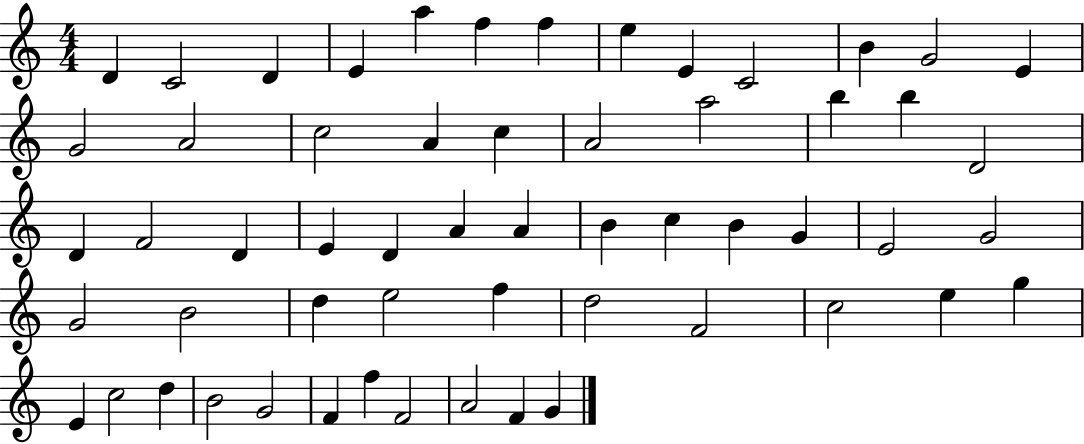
D4/q C4/h D4/q E4/q A5/q F5/q F5/q E5/q E4/q C4/h B4/q G4/h E4/q G4/h A4/h C5/h A4/q C5/q A4/h A5/h B5/q B5/q D4/h D4/q F4/h D4/q E4/q D4/q A4/q A4/q B4/q C5/q B4/q G4/q E4/h G4/h G4/h B4/h D5/q E5/h F5/q D5/h F4/h C5/h E5/q G5/q E4/q C5/h D5/q B4/h G4/h F4/q F5/q F4/h A4/h F4/q G4/q